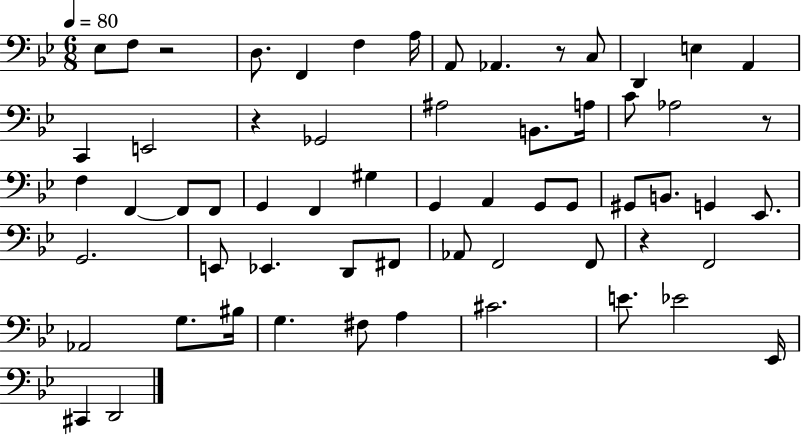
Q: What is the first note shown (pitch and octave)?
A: Eb3